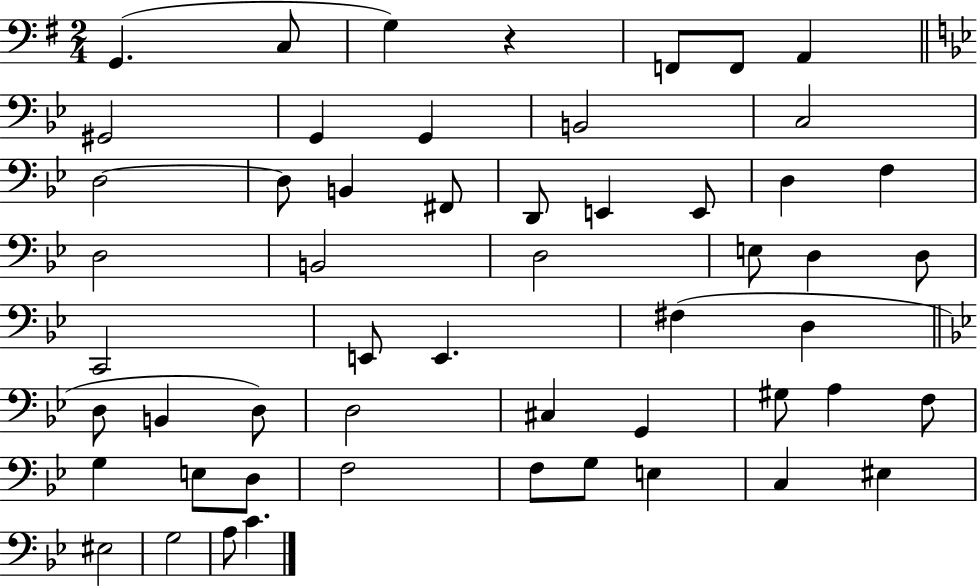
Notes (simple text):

G2/q. C3/e G3/q R/q F2/e F2/e A2/q G#2/h G2/q G2/q B2/h C3/h D3/h D3/e B2/q F#2/e D2/e E2/q E2/e D3/q F3/q D3/h B2/h D3/h E3/e D3/q D3/e C2/h E2/e E2/q. F#3/q D3/q D3/e B2/q D3/e D3/h C#3/q G2/q G#3/e A3/q F3/e G3/q E3/e D3/e F3/h F3/e G3/e E3/q C3/q E#3/q E#3/h G3/h A3/e C4/q.